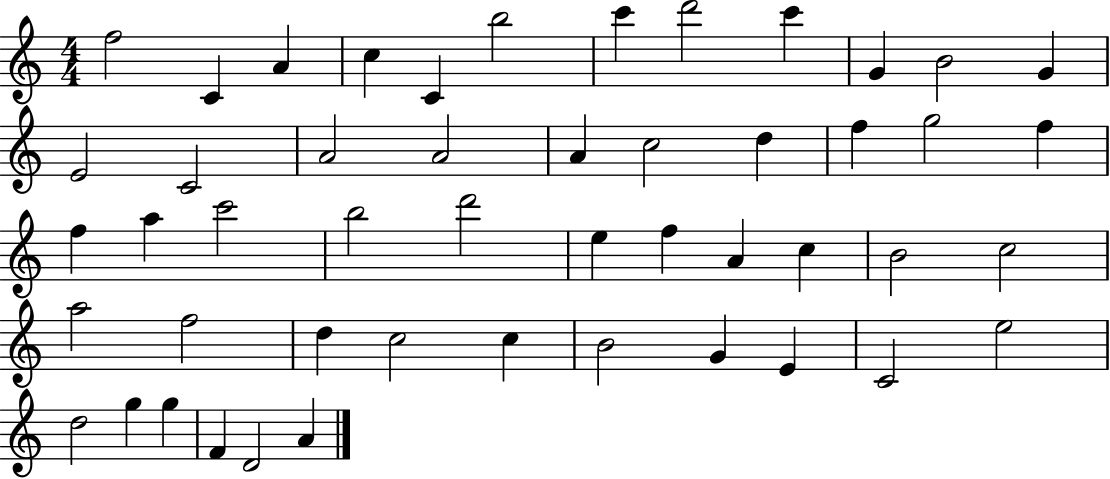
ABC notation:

X:1
T:
M:4/4
L:1/8
K:C
f4 C2 A2 | c2 C2 b4 | c'2 d'4 c'2 | G2 B4 G2 |
E4 C4 | A4 A4 | A2 c4 d2 | f2 g4 f2 |
f2 a2 c'4 | b4 d'4 | e2 f2 A2 c2 | B4 c4 |
a4 f4 | d2 c4 c2 | B4 G2 E2 | C4 e4 |
d4 g2 g2 | F2 D4 A2 |]